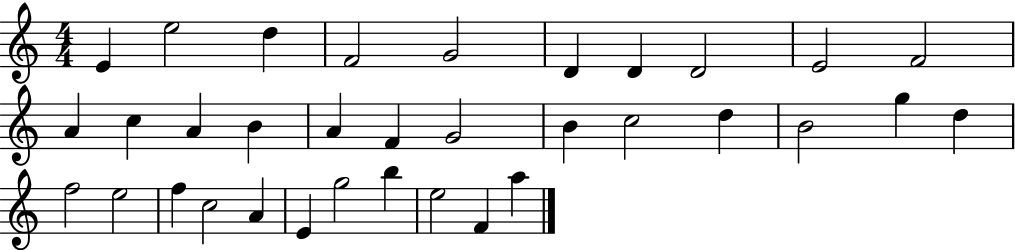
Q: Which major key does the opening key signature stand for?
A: C major